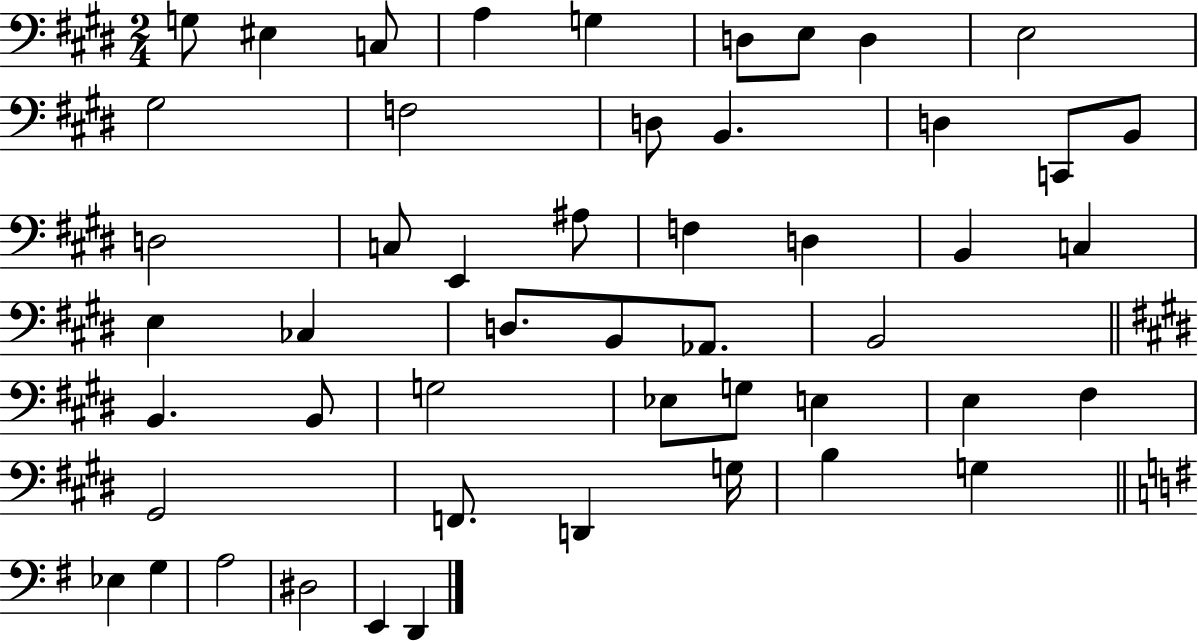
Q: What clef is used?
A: bass